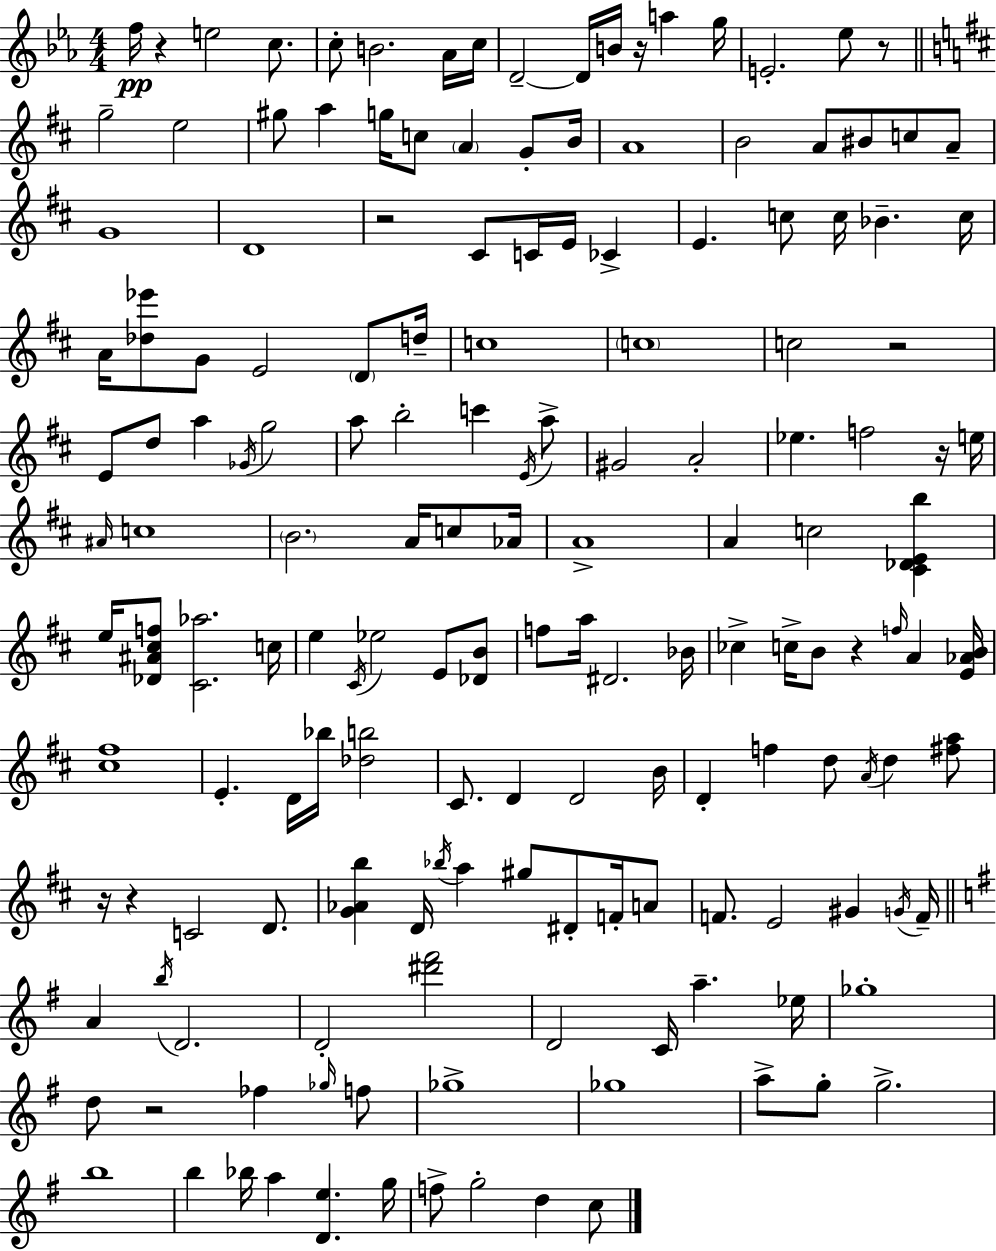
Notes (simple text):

F5/s R/q E5/h C5/e. C5/e B4/h. Ab4/s C5/s D4/h D4/s B4/s R/s A5/q G5/s E4/h. Eb5/e R/e G5/h E5/h G#5/e A5/q G5/s C5/e A4/q G4/e B4/s A4/w B4/h A4/e B#4/e C5/e A4/e G4/w D4/w R/h C#4/e C4/s E4/s Cb4/q E4/q. C5/e C5/s Bb4/q. C5/s A4/s [Db5,Eb6]/e G4/e E4/h D4/e D5/s C5/w C5/w C5/h R/h E4/e D5/e A5/q {Gb4/s} G5/h A5/e B5/h C6/q {E4/s} A5/e G#4/h A4/h Eb5/q. F5/h R/s E5/s {A#4/s} C5/w B4/h. A4/s C5/e Ab4/s A4/w A4/q C5/h [C#4,Db4,E4,B5]/q E5/s [Db4,A#4,C#5,F5]/e [C#4,Ab5]/h. C5/s E5/q {C#4/s} Eb5/h E4/e [Db4,B4]/e F5/e A5/s D#4/h. Bb4/s Cb5/q C5/s B4/e R/q {F5/s} A4/q [E4,Ab4,B4]/s [C#5,F#5]/w E4/q. D4/s Bb5/s [Db5,B5]/h C#4/e. D4/q D4/h B4/s D4/q F5/q D5/e {A4/s} D5/q [F#5,A5]/e R/s R/q C4/h D4/e. [G4,Ab4,B5]/q D4/s {Bb5/s} A5/q G#5/e D#4/e F4/s A4/e F4/e. E4/h G#4/q {G4/s} F4/s A4/q {B5/s} D4/h. D4/h [D#6,F#6]/h D4/h C4/s A5/q. Eb5/s Gb5/w D5/e R/h Fb5/q {Gb5/s} F5/e Gb5/w Gb5/w A5/e G5/e G5/h. B5/w B5/q Bb5/s A5/q [D4,E5]/q. G5/s F5/e G5/h D5/q C5/e